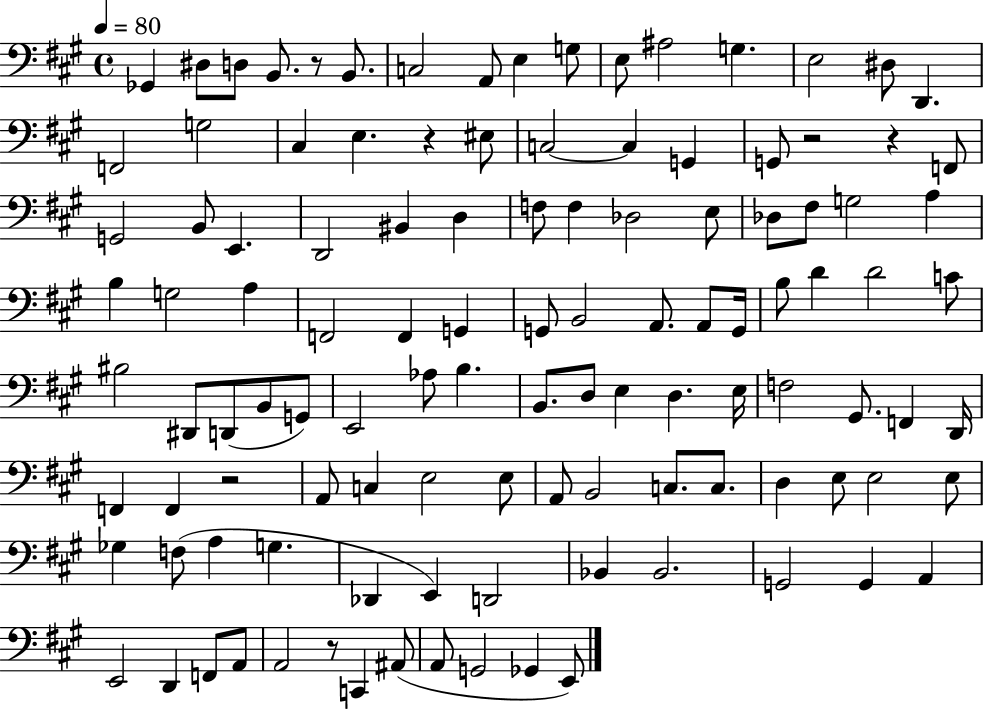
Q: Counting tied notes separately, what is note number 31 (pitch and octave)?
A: D3